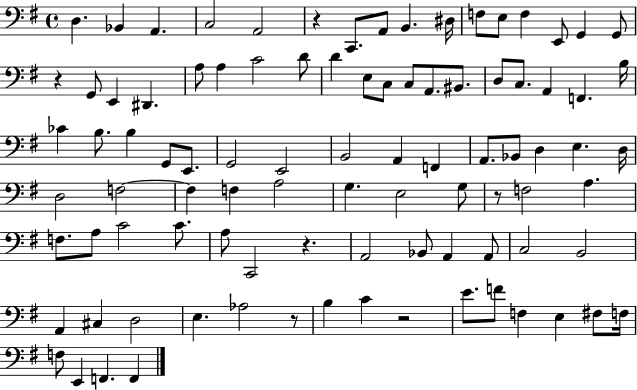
D3/q. Bb2/q A2/q. C3/h A2/h R/q C2/e. A2/e B2/q. D#3/s F3/e E3/e F3/q E2/e G2/q G2/e R/q G2/e E2/q D#2/q. A3/e A3/q C4/h D4/e D4/q E3/e C3/e C3/e A2/e. B#2/e. D3/e C3/e. A2/q F2/q. B3/s Cb4/q B3/e. B3/q G2/e E2/e. G2/h E2/h B2/h A2/q F2/q A2/e. Bb2/e D3/q E3/q. D3/s D3/h F3/h F3/q F3/q A3/h G3/q. E3/h G3/e R/e F3/h A3/q. F3/e. A3/e C4/h C4/e. A3/e C2/h R/q. A2/h Bb2/e A2/q A2/e C3/h B2/h A2/q C#3/q D3/h E3/q. Ab3/h R/e B3/q C4/q R/h E4/e. F4/e F3/q E3/q F#3/e F3/s F3/e E2/q F2/q. F2/q